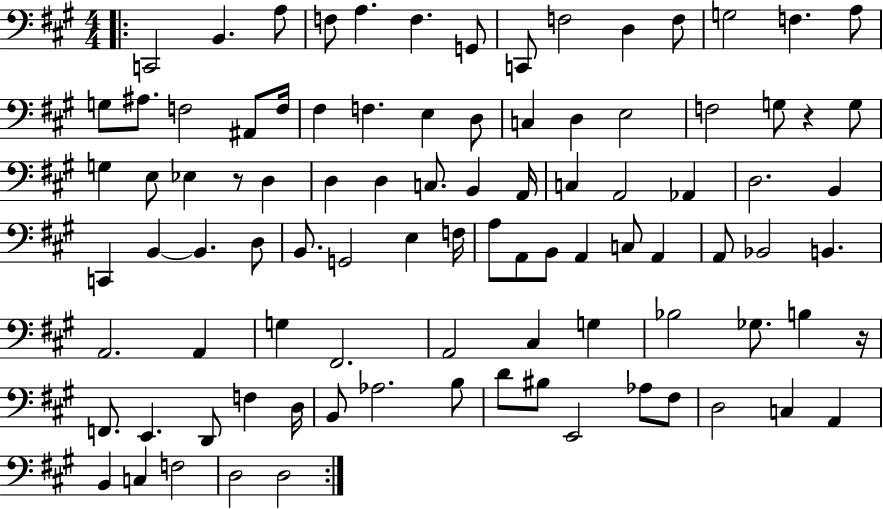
C2/h B2/q. A3/e F3/e A3/q. F3/q. G2/e C2/e F3/h D3/q F3/e G3/h F3/q. A3/e G3/e A#3/e. F3/h A#2/e F3/s F#3/q F3/q. E3/q D3/e C3/q D3/q E3/h F3/h G3/e R/q G3/e G3/q E3/e Eb3/q R/e D3/q D3/q D3/q C3/e. B2/q A2/s C3/q A2/h Ab2/q D3/h. B2/q C2/q B2/q B2/q. D3/e B2/e. G2/h E3/q F3/s A3/e A2/e B2/e A2/q C3/e A2/q A2/e Bb2/h B2/q. A2/h. A2/q G3/q F#2/h. A2/h C#3/q G3/q Bb3/h Gb3/e. B3/q R/s F2/e. E2/q. D2/e F3/q D3/s B2/e Ab3/h. B3/e D4/e B#3/e E2/h Ab3/e F#3/e D3/h C3/q A2/q B2/q C3/q F3/h D3/h D3/h